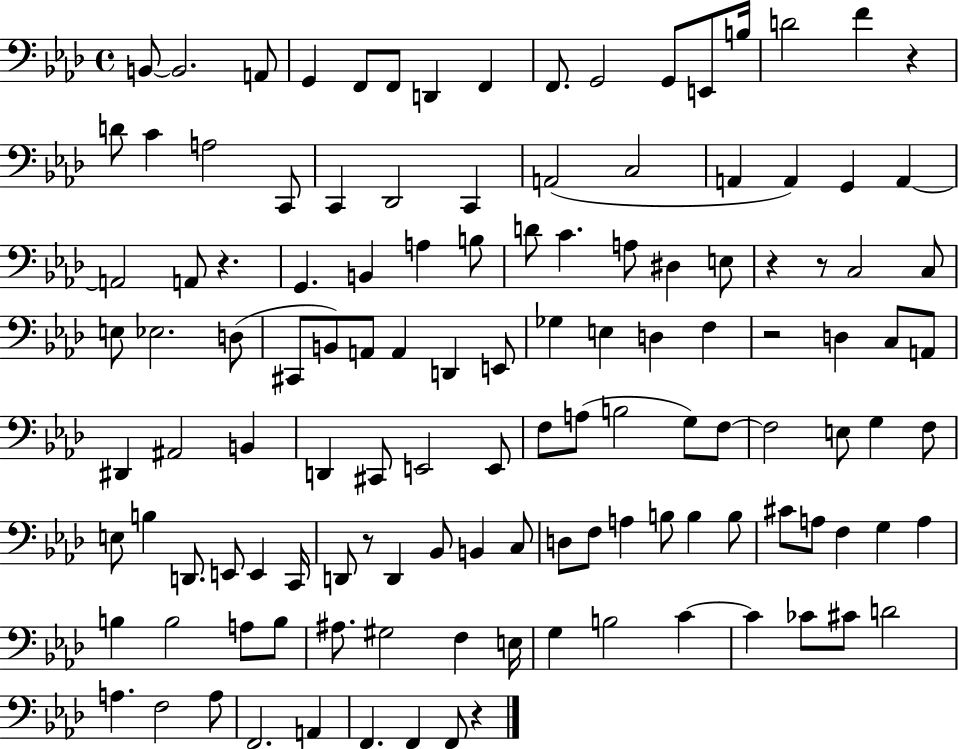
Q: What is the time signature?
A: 4/4